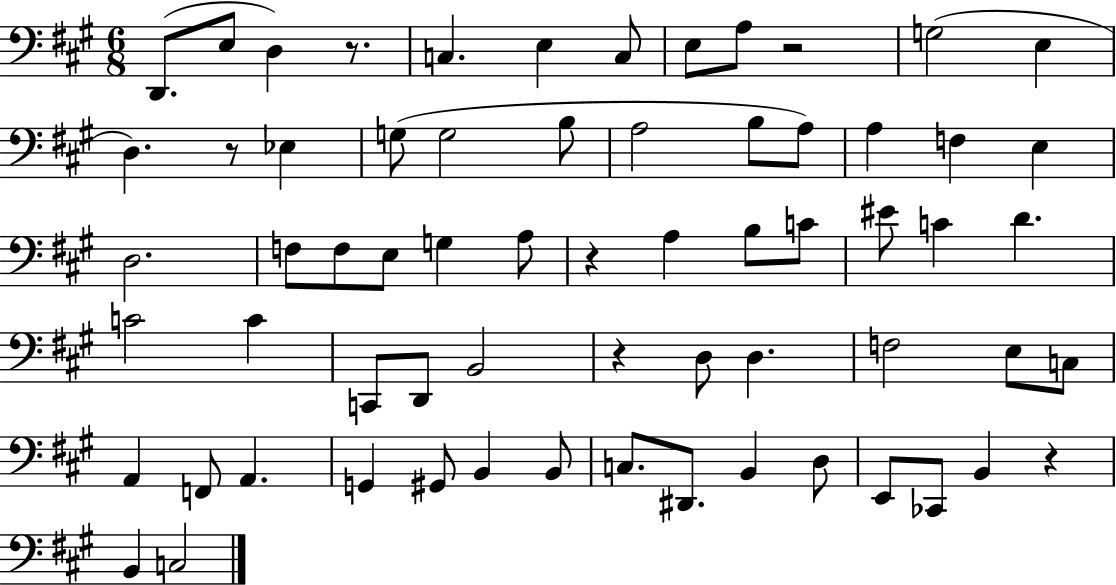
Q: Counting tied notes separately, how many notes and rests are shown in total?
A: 65